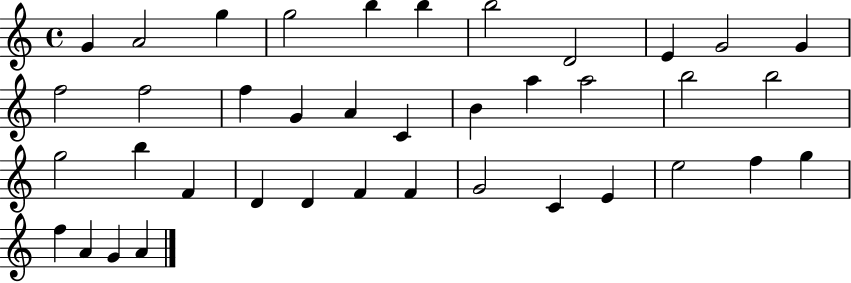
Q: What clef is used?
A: treble